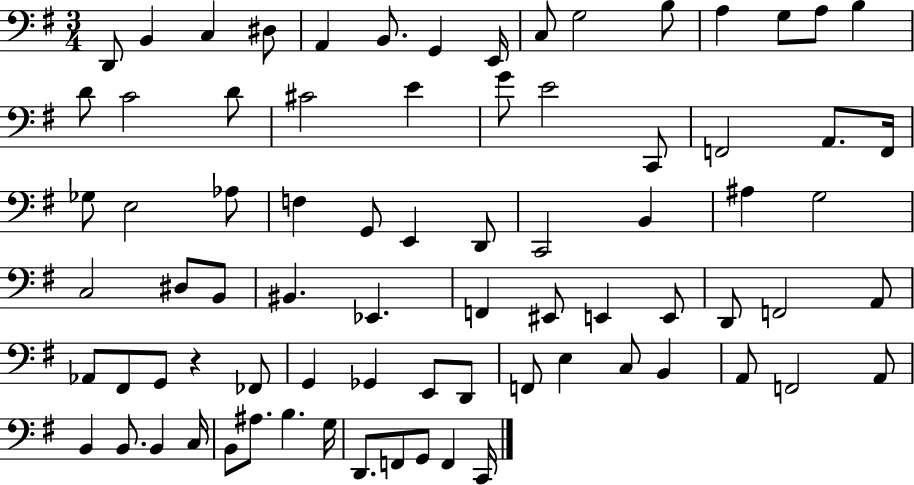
X:1
T:
M:3/4
L:1/8
K:G clef=bass
D,, B,,2 C,2 ^D, | A,,2 B,,3/2 G,,2 E,,/2 | C, G,4 B, | A,2 G, A, B,2 |
D C4 D | ^C4 E2 | G E4 C,, | =F,,4 A,,3/2 =F,,/2 |
_G, E,4 _A, | =F,2 G,, E,,2 D,, | C,,4 B,,2 | ^A,2 G,4 |
C,4 ^D, B,, | ^B,,3 _E,,3 | =F,,2 ^E,, =E,,2 =E,, | D,, =F,,4 A,, |
_A,, F,, G,, z2 _F,, | G,,2 _G,,2 E,, D,, | =F,, E,2 C, B,,2 | A,, =F,,4 A,, |
B,,2 B,,3/2 B,,2 C,/2 | B,, ^A,3/2 B,3 G,/2 | D,,3/2 =F,, G,, =F,,2 C,,/2 |]